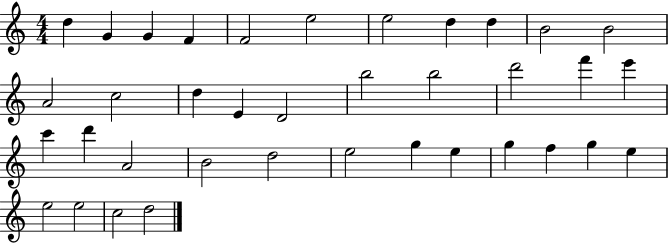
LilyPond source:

{
  \clef treble
  \numericTimeSignature
  \time 4/4
  \key c \major
  d''4 g'4 g'4 f'4 | f'2 e''2 | e''2 d''4 d''4 | b'2 b'2 | \break a'2 c''2 | d''4 e'4 d'2 | b''2 b''2 | d'''2 f'''4 e'''4 | \break c'''4 d'''4 a'2 | b'2 d''2 | e''2 g''4 e''4 | g''4 f''4 g''4 e''4 | \break e''2 e''2 | c''2 d''2 | \bar "|."
}